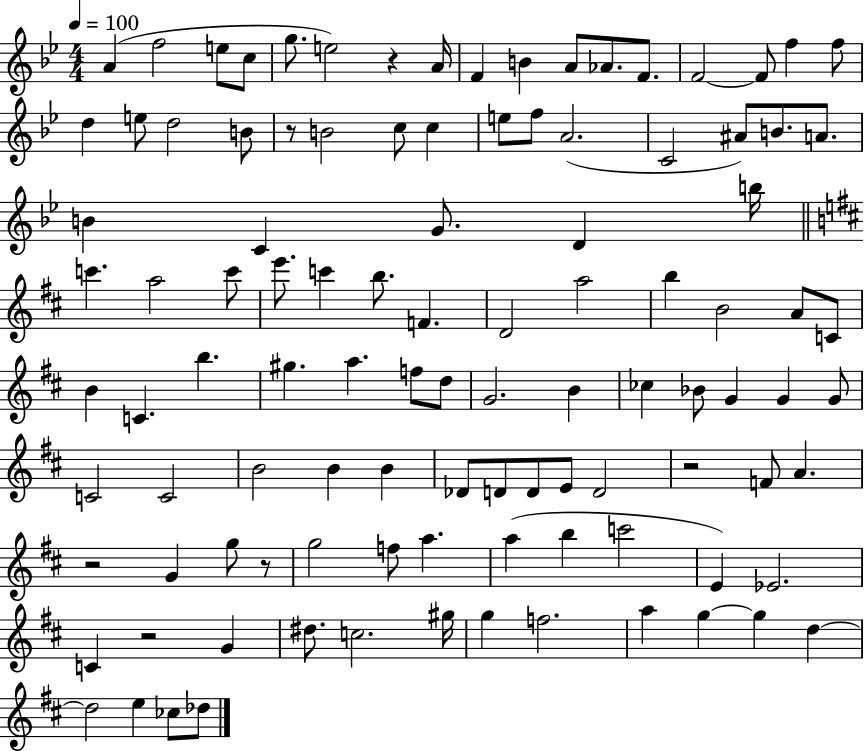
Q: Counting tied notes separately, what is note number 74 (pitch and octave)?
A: A4